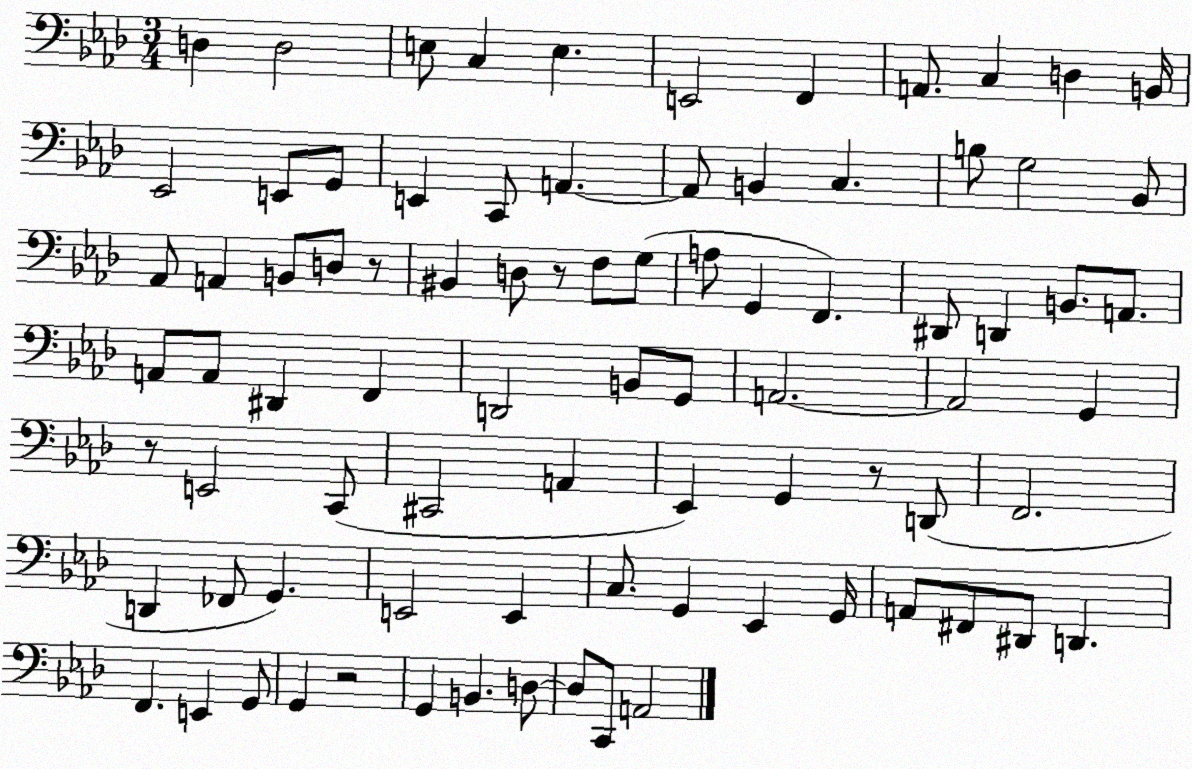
X:1
T:
M:3/4
L:1/8
K:Ab clef=bass
=D,2 =D,4 | =E, C,2 =E,3 | =E,,4 F,,2 | =A,,3/2 C,2 =D,2 =B,,/2 |
E,,4 =E,, G,, | =E,,2 C,, =A,,3- | =A,, =B,,2 C,3 | =B, G,4 _B,, |
A,, =A,,2 =B,, =D, z | ^B,,2 =D, z F, (G, | =A, G,,2 F,,3) | ^D,, =D,,2 =B,,3/2 =A,,3/2 |
=A,, =A,, ^D,,2 F,,2 | =D,,4 =B,, G,, | =A,,6- | =A,,4 G,,2 |
z =E,,4 (C,, | ^C,,4 =A,,2 | E,,2) G,,2 z (=D,, | F,,6 |
=D,,2 _F,, G,,3) | =E,,4 =E,,2 | C,3/2 G,,2 E,,2 G,,/2 | =A,, ^F,, ^D,, =D,,3 |
F,,3 =E,,2 G,, | G,,2 z4 | G,,2 =B,,3 =D,- | =D, C,, =A,,4 |]